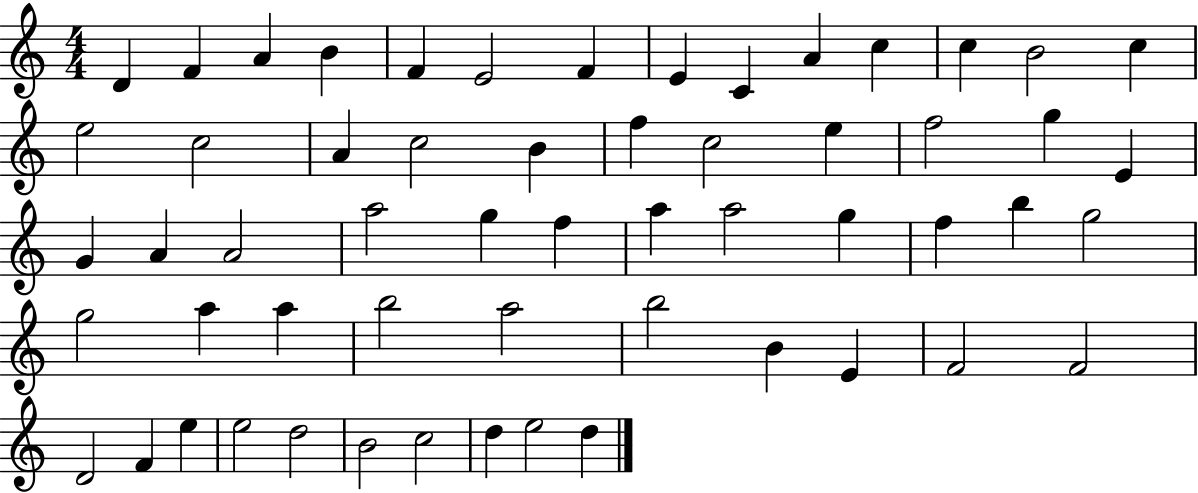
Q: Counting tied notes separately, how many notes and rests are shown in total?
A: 57